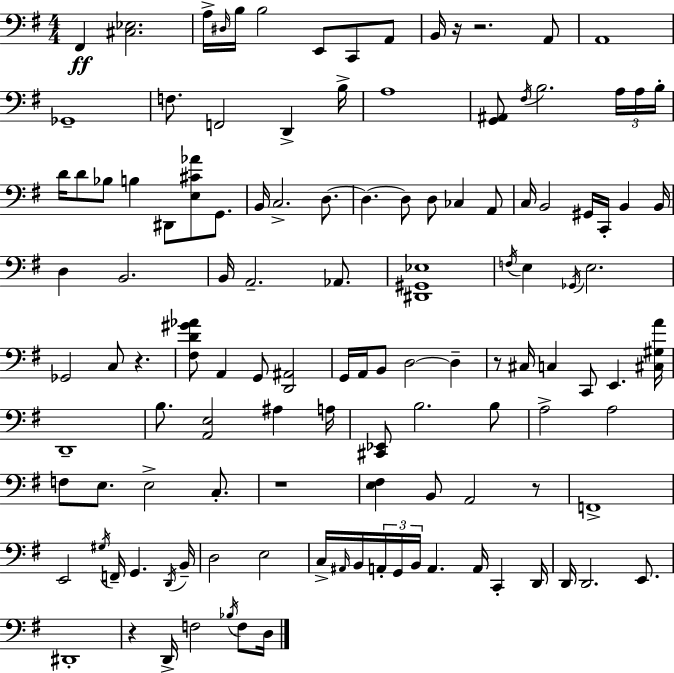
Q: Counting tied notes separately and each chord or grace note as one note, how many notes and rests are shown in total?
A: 123